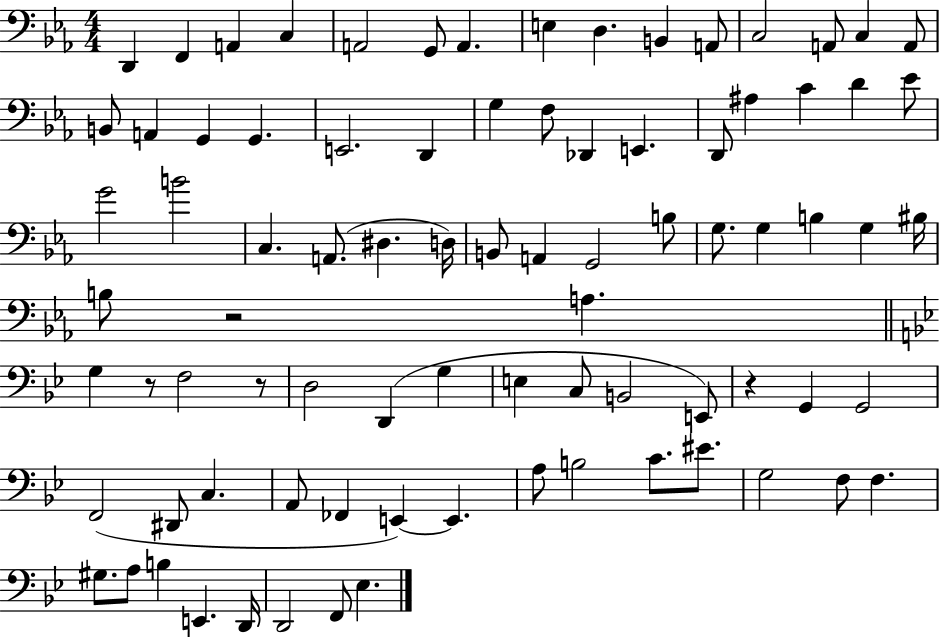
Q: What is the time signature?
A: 4/4